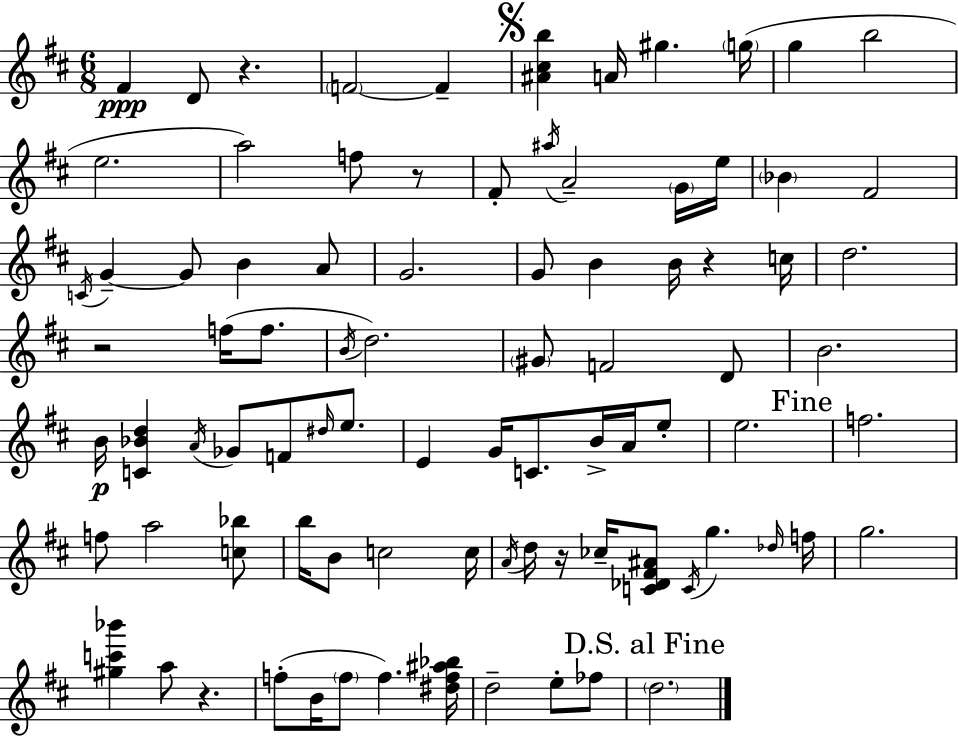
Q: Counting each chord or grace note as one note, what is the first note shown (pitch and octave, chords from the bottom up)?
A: F#4